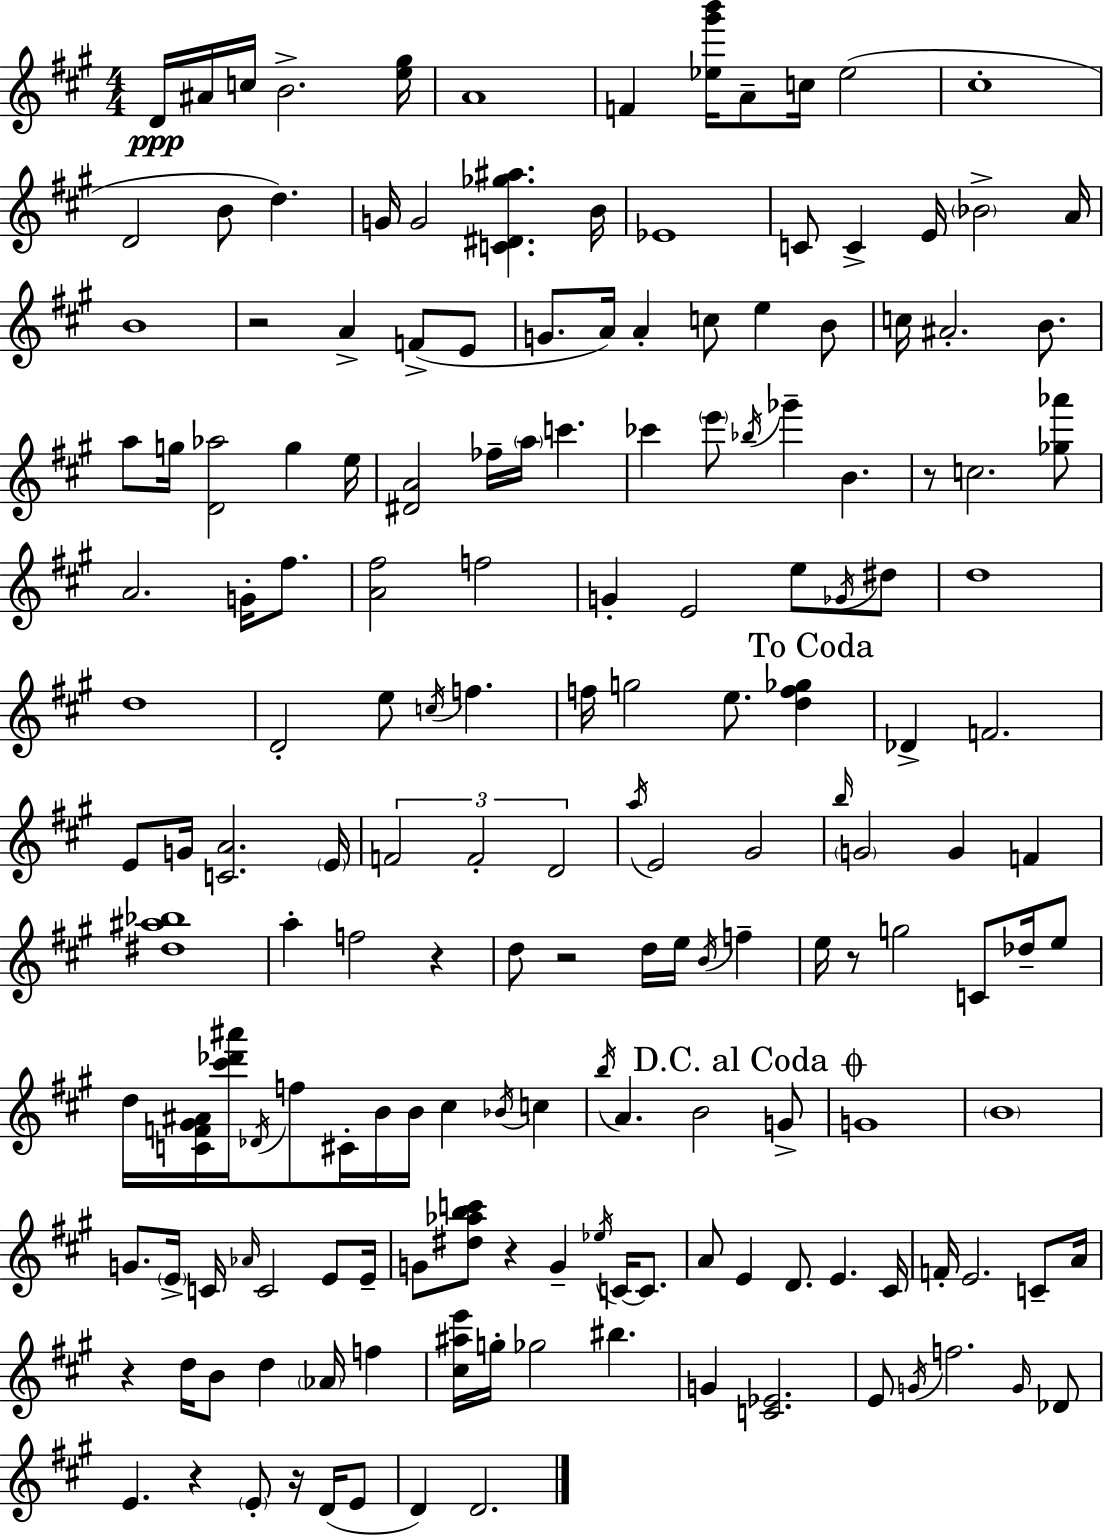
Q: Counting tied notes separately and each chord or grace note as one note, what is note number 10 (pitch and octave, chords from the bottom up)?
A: C5